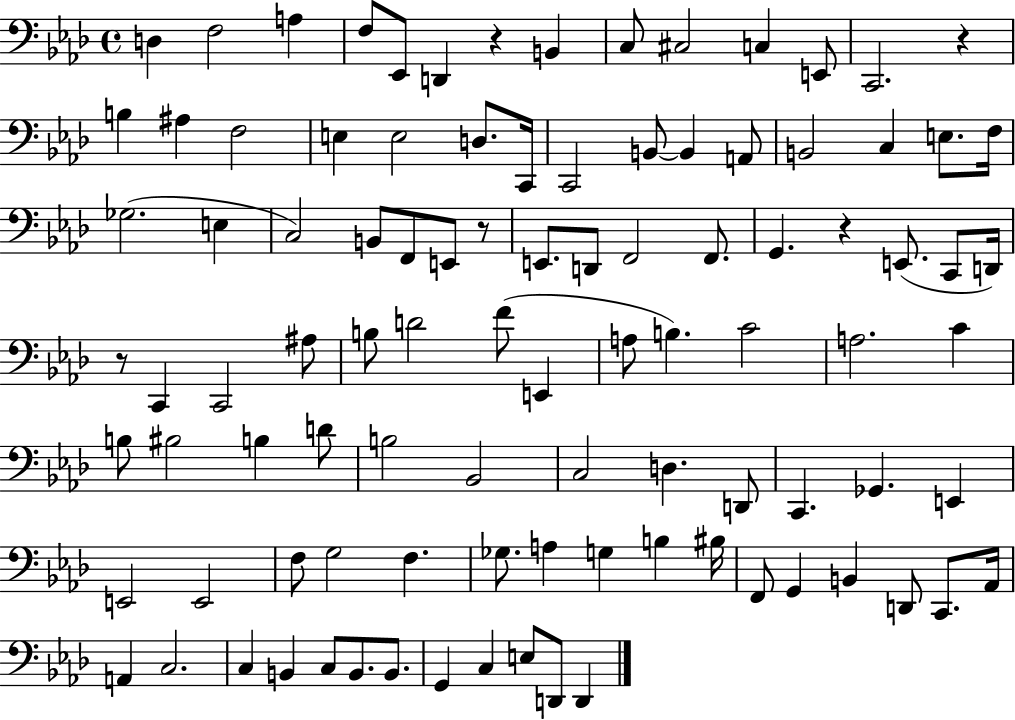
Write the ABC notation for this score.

X:1
T:
M:C
L:1/8
K:Ab clef=bass
=D,2 F,4 =A,2 | F, E,, =D,,2 z2 =B,,2 | C, ^C,4 =C,2 =E,, | C,,6 z2 |
=B,2 ^A,2 F,4 | =E,2 =E,4 =D,3/2 C,,/2 | C,,4 =B,,- =B,,2 =A,, | =B,,4 C,2 =E,3/2 F,/2 |
(_G,6 =E,2 | C,4) =B,, F,, =E,, z | =E,,3/2 =D,, F,,4 F,,3/2 | G,,3 z2 (=E,,3/2 C,, =D,,/2) |
z C,,2 C,,4 ^A, | =B, =D4 (F =E,,2 | =A, =B,3) C4 | =A,6 C2 |
=B, ^B,4 =B,2 =D | =B,4 _B,,4 | C,4 =D,3 =D,, | C,,3 _G,,3 =E,,2 |
=E,,4 =E,,4 | F, G,4 F,3 | _G,3/2 =A,2 =G,2 =B,2 ^B,/2 | F,, G,,2 =B,,2 =D,, C,,3/2 A,,/2 |
=A,,2 C,6 | C,2 =B,,2 C, =B,,3/2 =B,,3/2 | G,,2 C,2 =E, =D,, =D,,2 |]